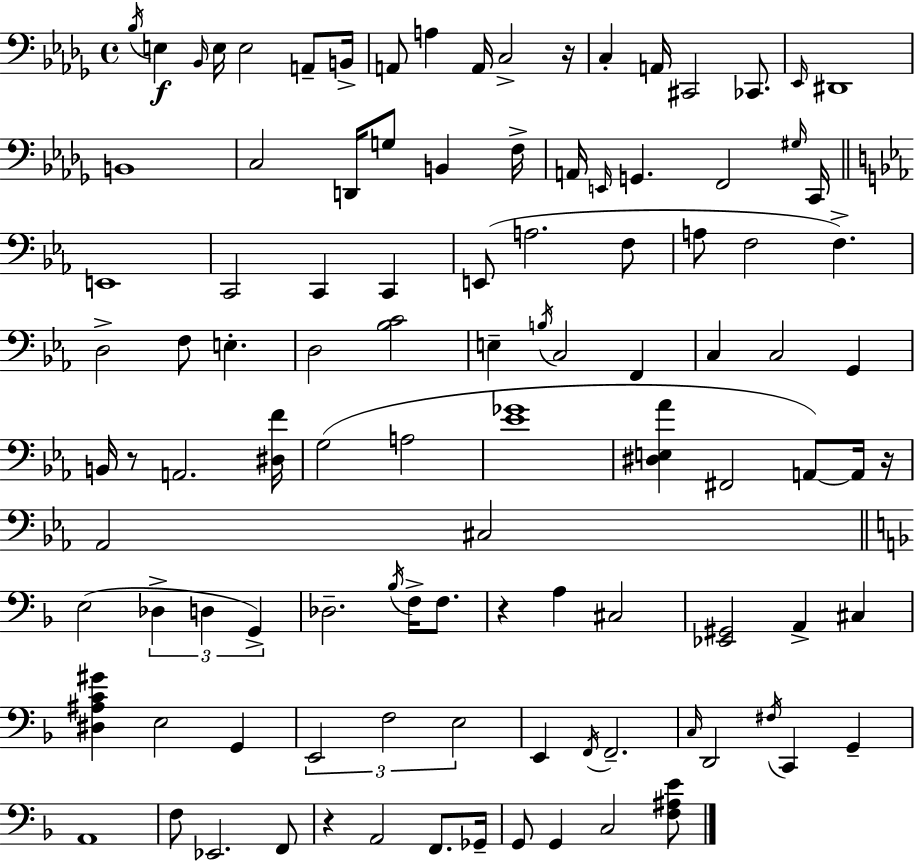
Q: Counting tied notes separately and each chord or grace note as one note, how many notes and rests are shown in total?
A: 106